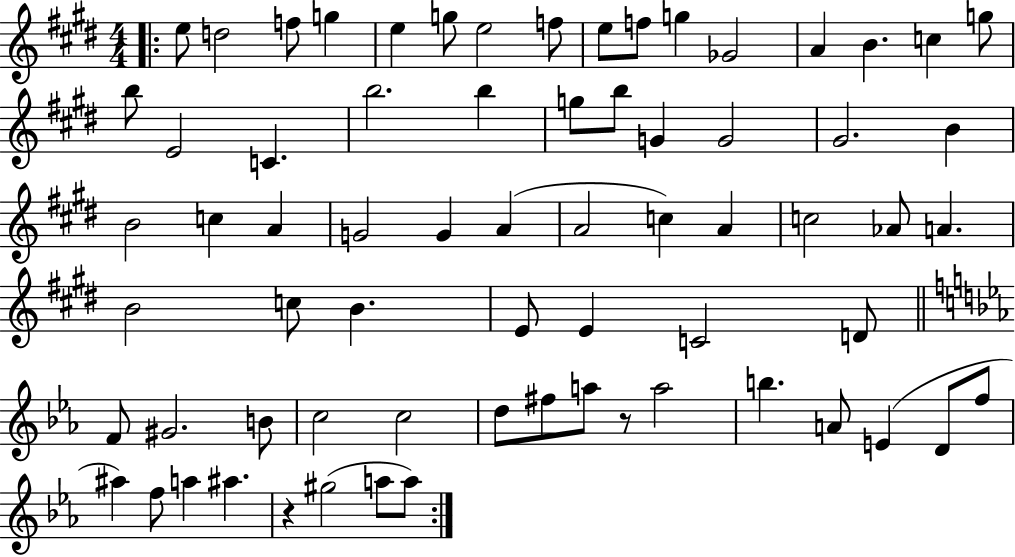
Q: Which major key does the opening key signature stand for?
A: E major